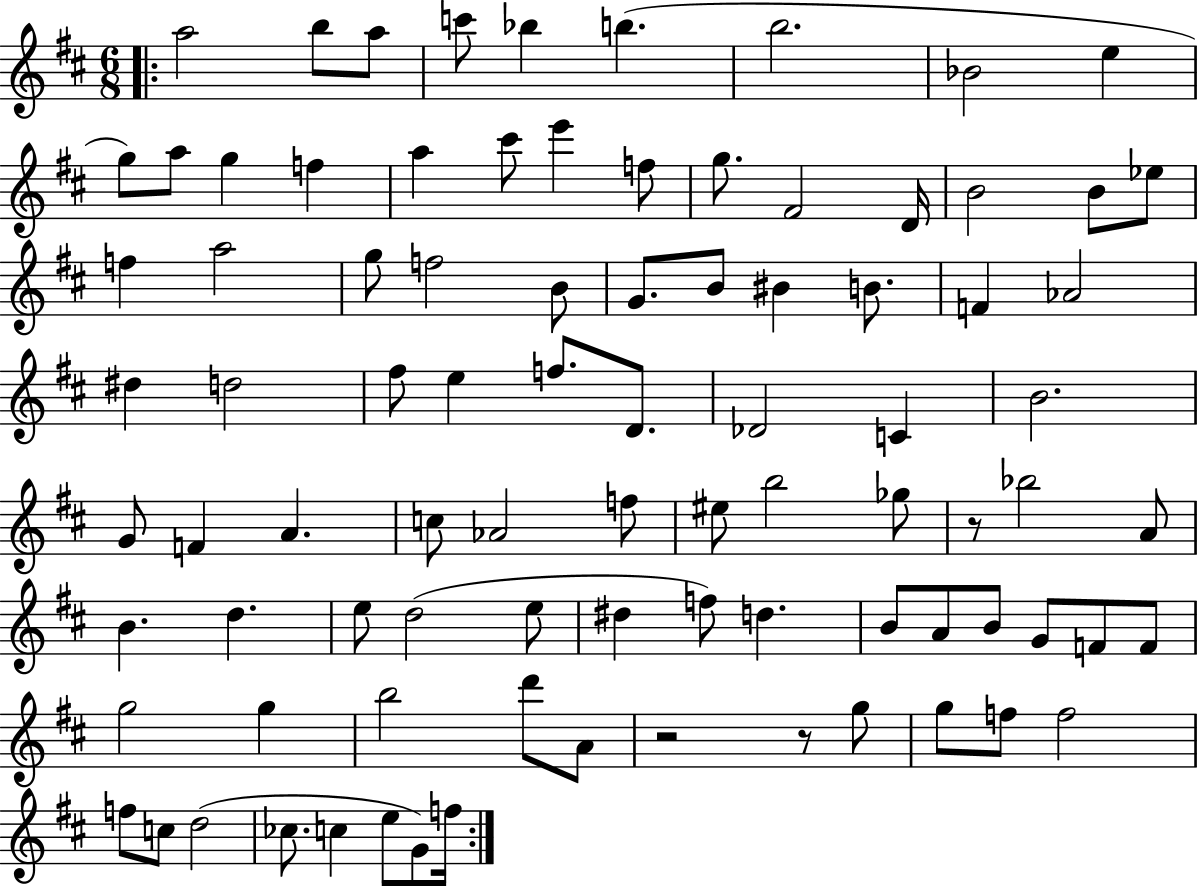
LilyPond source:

{
  \clef treble
  \numericTimeSignature
  \time 6/8
  \key d \major
  \repeat volta 2 { \bar ".|:" a''2 b''8 a''8 | c'''8 bes''4 b''4.( | b''2. | bes'2 e''4 | \break g''8) a''8 g''4 f''4 | a''4 cis'''8 e'''4 f''8 | g''8. fis'2 d'16 | b'2 b'8 ees''8 | \break f''4 a''2 | g''8 f''2 b'8 | g'8. b'8 bis'4 b'8. | f'4 aes'2 | \break dis''4 d''2 | fis''8 e''4 f''8. d'8. | des'2 c'4 | b'2. | \break g'8 f'4 a'4. | c''8 aes'2 f''8 | eis''8 b''2 ges''8 | r8 bes''2 a'8 | \break b'4. d''4. | e''8 d''2( e''8 | dis''4 f''8) d''4. | b'8 a'8 b'8 g'8 f'8 f'8 | \break g''2 g''4 | b''2 d'''8 a'8 | r2 r8 g''8 | g''8 f''8 f''2 | \break f''8 c''8 d''2( | ces''8. c''4 e''8 g'8) f''16 | }
}